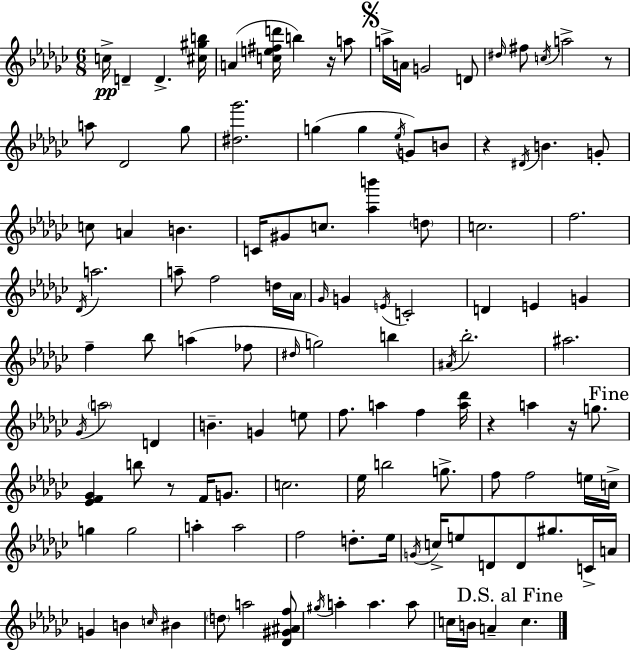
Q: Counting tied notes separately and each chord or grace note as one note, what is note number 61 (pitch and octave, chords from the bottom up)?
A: A#5